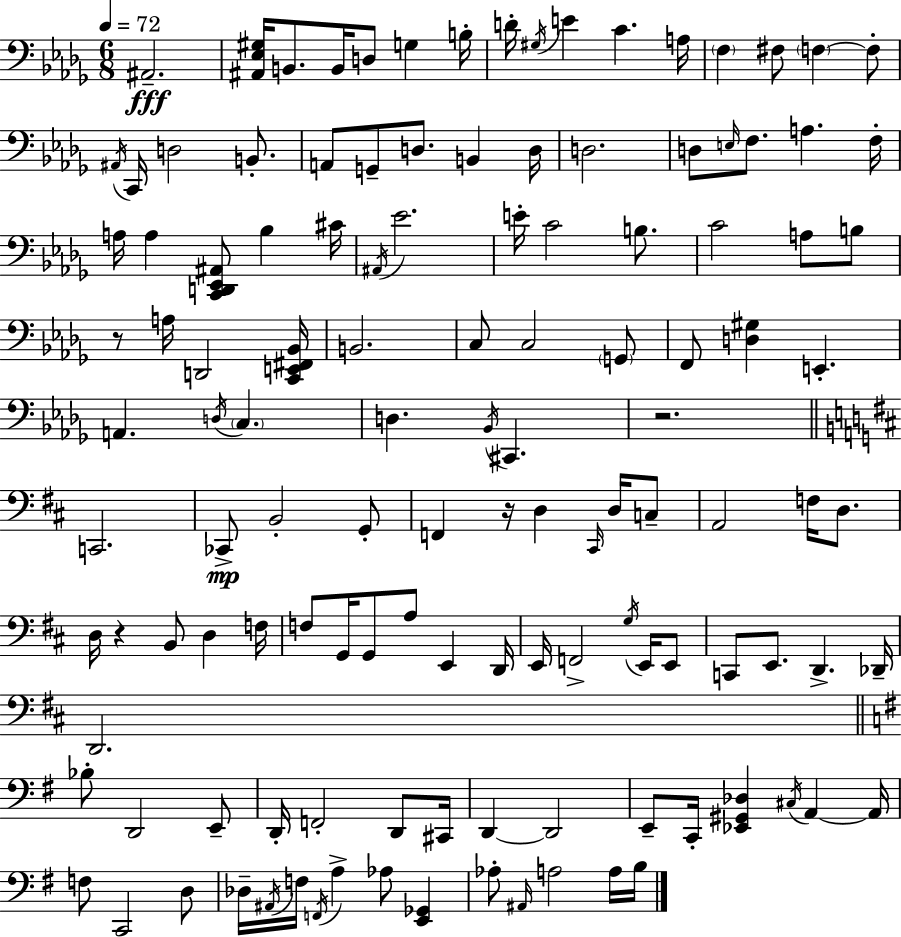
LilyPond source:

{
  \clef bass
  \numericTimeSignature
  \time 6/8
  \key bes \minor
  \tempo 4 = 72
  ais,2.--\fff | <ais, ees gis>16 b,8. b,16 d8 g4 b16-. | d'16-. \acciaccatura { gis16 } e'4 c'4. a16 | \parenthesize f4 fis8 \parenthesize f4~ f8-. | \break \acciaccatura { ais,16 } c,16 d2 b,8.-. | a,8 g,8-- d8. b,4 d16 | d2. | d8 \grace { e16 } f8. a4. f16-. | \break a16 a4 <c, d, ees, ais,>8 bes4 cis'16 | \acciaccatura { ais,16 } ees'2. | e'16-. c'2 b8. | c'2 a8 b8 | \break r8 a16 d,2 <c, e, fis, bes,>16 | b,2. | c8 c2 \parenthesize g,8 | f,8 <d gis>4 e,4.-. | \break a,4. \acciaccatura { d16 } \parenthesize c4. | d4. \acciaccatura { bes,16 } cis,4. | r2. | \bar "||" \break \key d \major c,2. | ces,8->\mp b,2-. g,8-. | f,4 r16 d4 \grace { cis,16 } d16 c8-- | a,2 f16 d8. | \break d16 r4 b,8 d4 f16 | f8 g,16 g,8 a8 e,4 d,16 | e,16 f,2-> \acciaccatura { g16 } e,16 e,8 | c,8 e,8. d,4.-> des,16-- | \break d,2. | \bar "||" \break \key e \minor bes8-. d,2 e,8-- | d,16-. f,2-. d,8 cis,16 | d,4~ d,2 | e,8-- c,16-. <ees, gis, des>4 \acciaccatura { cis16 } a,4~ a,16 | \break f8 c,2 d8 | des16-- \acciaccatura { ais,16 } f16 \acciaccatura { f,16 } a4-> aes8 <e, ges,>4 | aes8-. \grace { ais,16 } a2 a16 b16 | \bar "|."
}